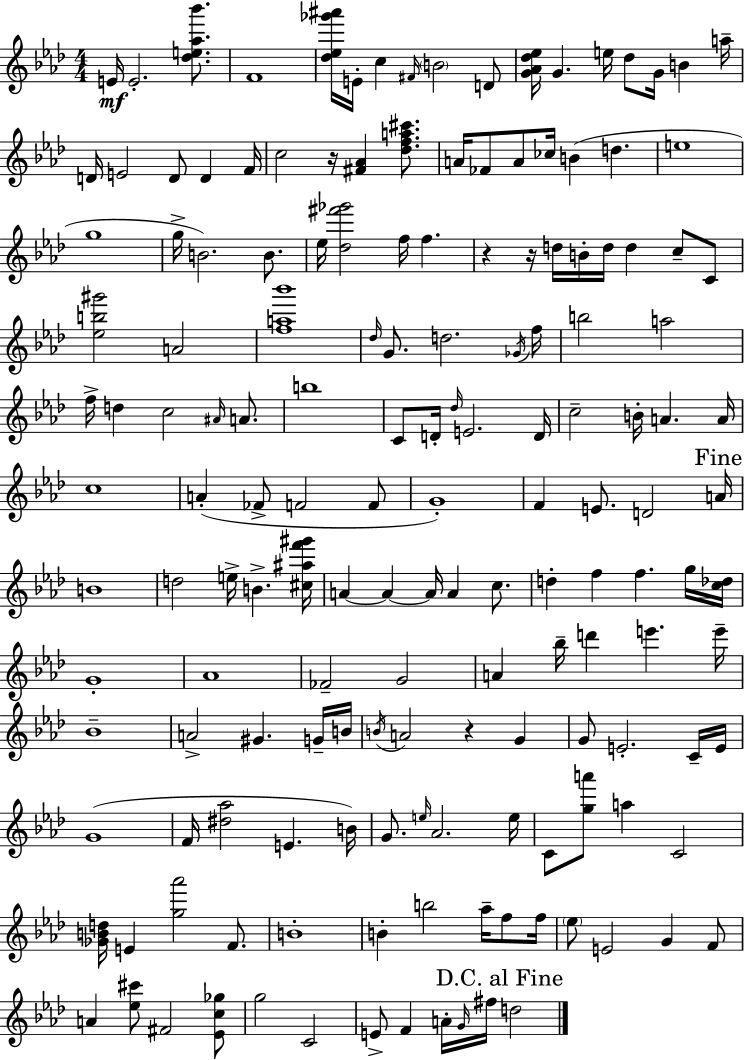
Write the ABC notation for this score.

X:1
T:
M:4/4
L:1/8
K:Ab
!mf!=E/2 .=E6 [d=eab']3/2 | F8 | [de_g'^a']/2 .=E/2 c2 {^F/2} =B4 =D | [GAde]/2 G3 =e/2 d G/2 =B2 !tenuto!=a/2 |
=D/2 =E4 =D =D2 F/2 | c4 z/2 [^FA]2 [d=f=a^c']3/2 | =A/2 _F =A _c/2 (=B2 =d3 | =e8 |
g8 | !accent!g/2 =B6) =B3/2 | e/2 [d^f'_g']4 =f/2 =f3 | z2 z/2 =d/2 .=B/2 =d/2 =d2 !tenuto!c C |
[e=b^g']4 =A4 | [f=ab']8 | {d/2} G3/2 =d6 {/_G/2} f/2 | =b4 =a4 |
!accent!f/2 =d2 c4 {^A/2} =A3/2 | =b8 | C .=D/2 {_d/2} =E6 =D/2 | !tenuto!c4 .=B/2 =A3 =A/2 |
c8 | (.=A2 !accent!_F =F4 =F | .G8) | F2 =E3/2 =D4 =A/2 "^Fine"|
=B8 | =d4 !accent!=e/2 !accent!=B3 [^c^af'^g']/2 | =A2- =A2- =A/2 =A2 c3/2 | .=d2 f2 f3 g/2 [c_d]/2 |
.G8 | A8 | !tenuto!_F4 G4 | =A2 !tenuto!b/2 =d'2 =e'3 !tenuto!=e'/2 |
!tenuto!B8 | !accent!=A4 ^G3 !tenuto!=G/2 =B/2 | {/=B/2} =A4 z2 G2 | G .=E6 !tenuto!C/2 =E/2 |
(G8 | F/2 [^da]4 =E3 =B/2) | G3/2 {=e/2} A6 =e/2 | C [g=a'] =a2 C4 |
[_G=B=d]/2 =E2 [=ga']4 F3/2 | .=B8 | .=B2 =b4 !tenuto!a/2 f f/2 | e =E4 G2 F |
=A2 [e^c'] ^F4 [E=c_g] | g4 C4 | !accent!=E F2 .=A/2 {G/2} ^f/2 =d4 "^D.C. al Fine"|]